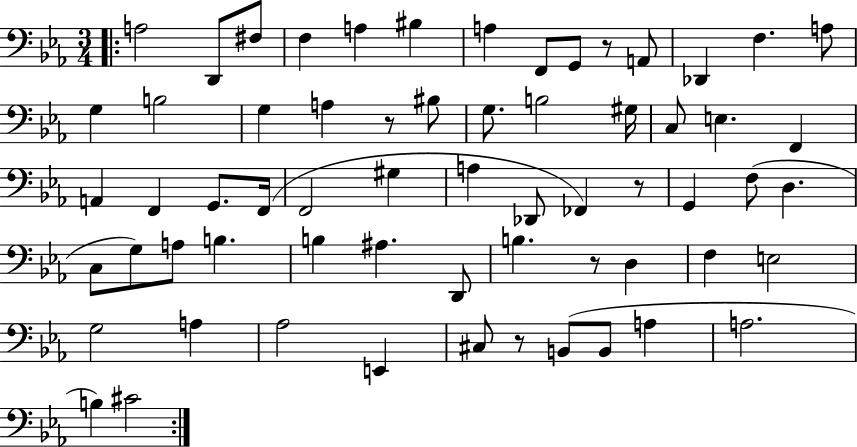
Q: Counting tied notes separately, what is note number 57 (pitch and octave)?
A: B3